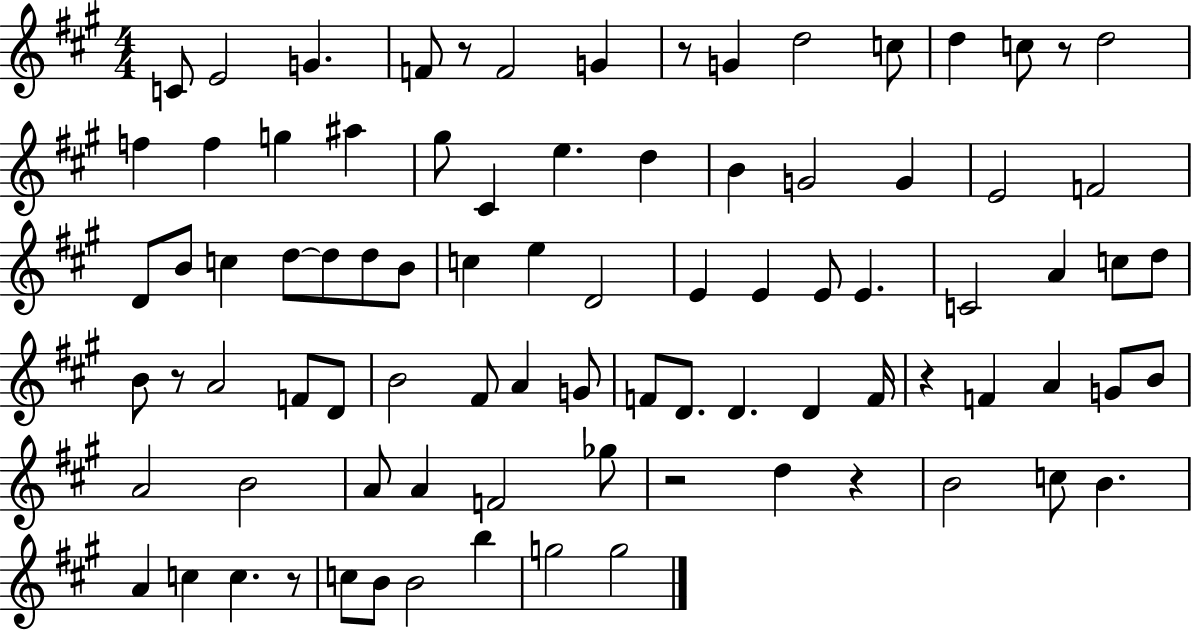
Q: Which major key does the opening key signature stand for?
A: A major